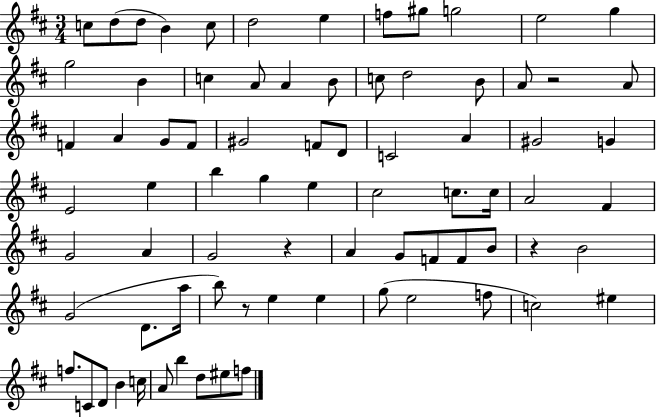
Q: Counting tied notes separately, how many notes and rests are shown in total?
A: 78